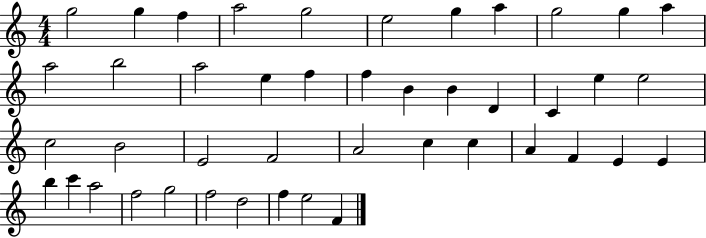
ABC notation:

X:1
T:
M:4/4
L:1/8
K:C
g4 g2 f2 | a4 g4 | e4 g2 a2 | g4 g2 a2 |
a4 b4 | a4 e2 f2 | f2 B2 B2 D2 | C2 e2 e4 |
c4 B4 | E4 F4 | A4 c2 c2 | A2 F2 E2 E2 |
b2 c'2 a4 | f4 g4 | f4 d4 | f2 e4 F2 |]